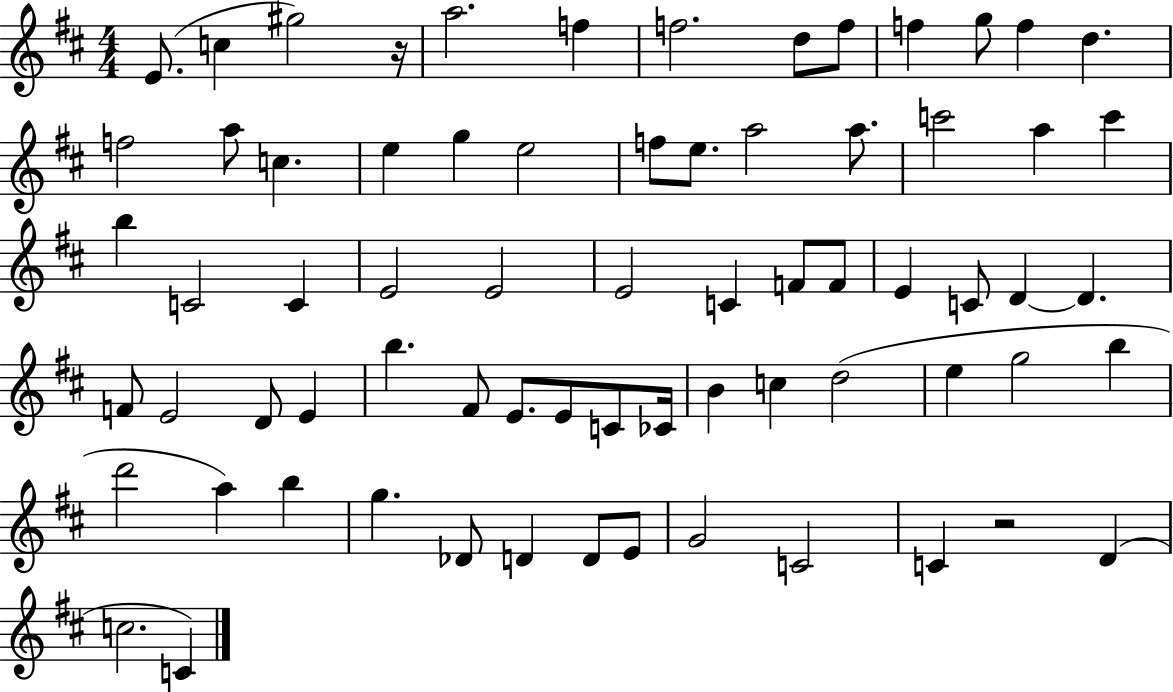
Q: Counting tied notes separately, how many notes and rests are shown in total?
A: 70